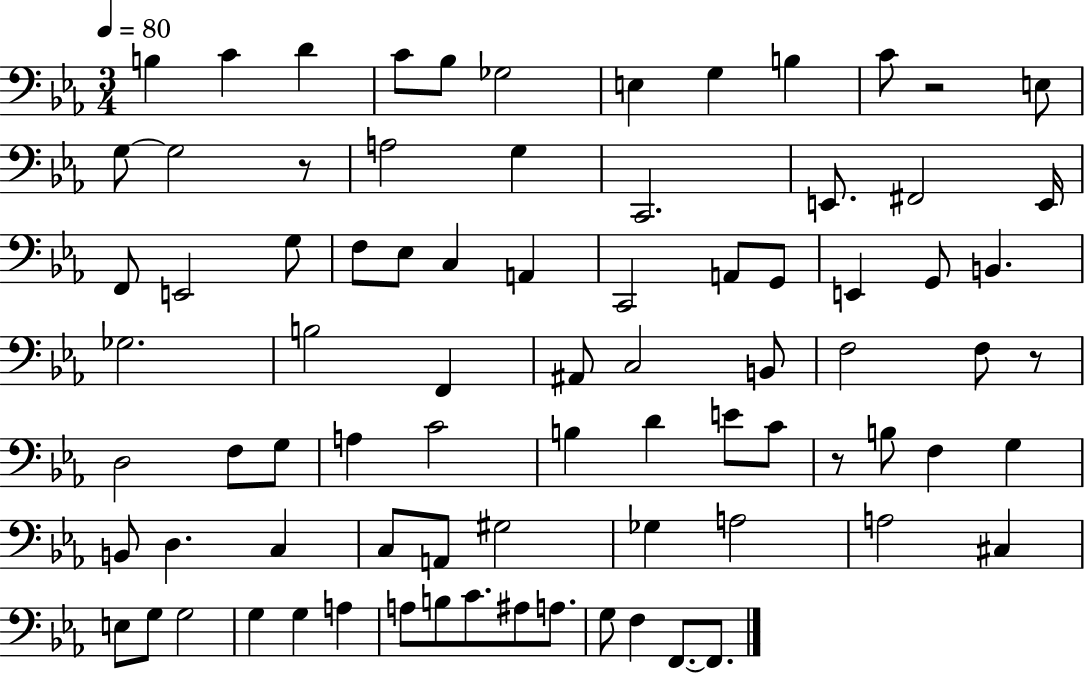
{
  \clef bass
  \numericTimeSignature
  \time 3/4
  \key ees \major
  \tempo 4 = 80
  b4 c'4 d'4 | c'8 bes8 ges2 | e4 g4 b4 | c'8 r2 e8 | \break g8~ g2 r8 | a2 g4 | c,2. | e,8. fis,2 e,16 | \break f,8 e,2 g8 | f8 ees8 c4 a,4 | c,2 a,8 g,8 | e,4 g,8 b,4. | \break ges2. | b2 f,4 | ais,8 c2 b,8 | f2 f8 r8 | \break d2 f8 g8 | a4 c'2 | b4 d'4 e'8 c'8 | r8 b8 f4 g4 | \break b,8 d4. c4 | c8 a,8 gis2 | ges4 a2 | a2 cis4 | \break e8 g8 g2 | g4 g4 a4 | a8 b8 c'8. ais8 a8. | g8 f4 f,8.~ f,8. | \break \bar "|."
}